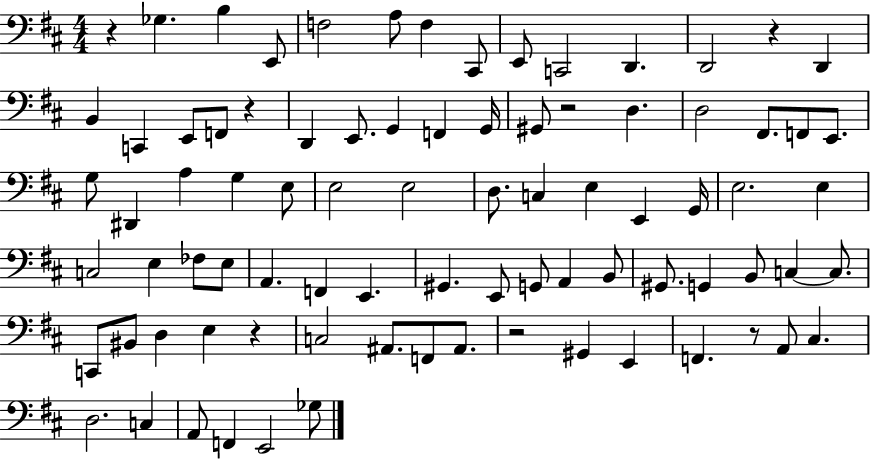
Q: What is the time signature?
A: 4/4